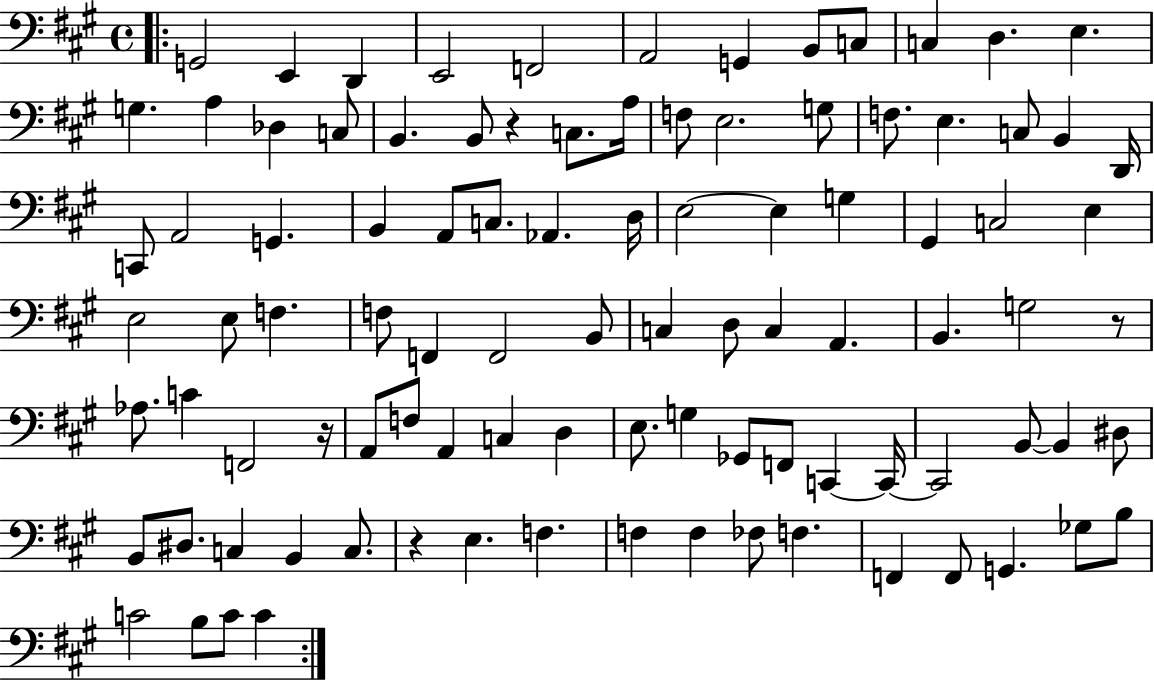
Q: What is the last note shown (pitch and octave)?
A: C4